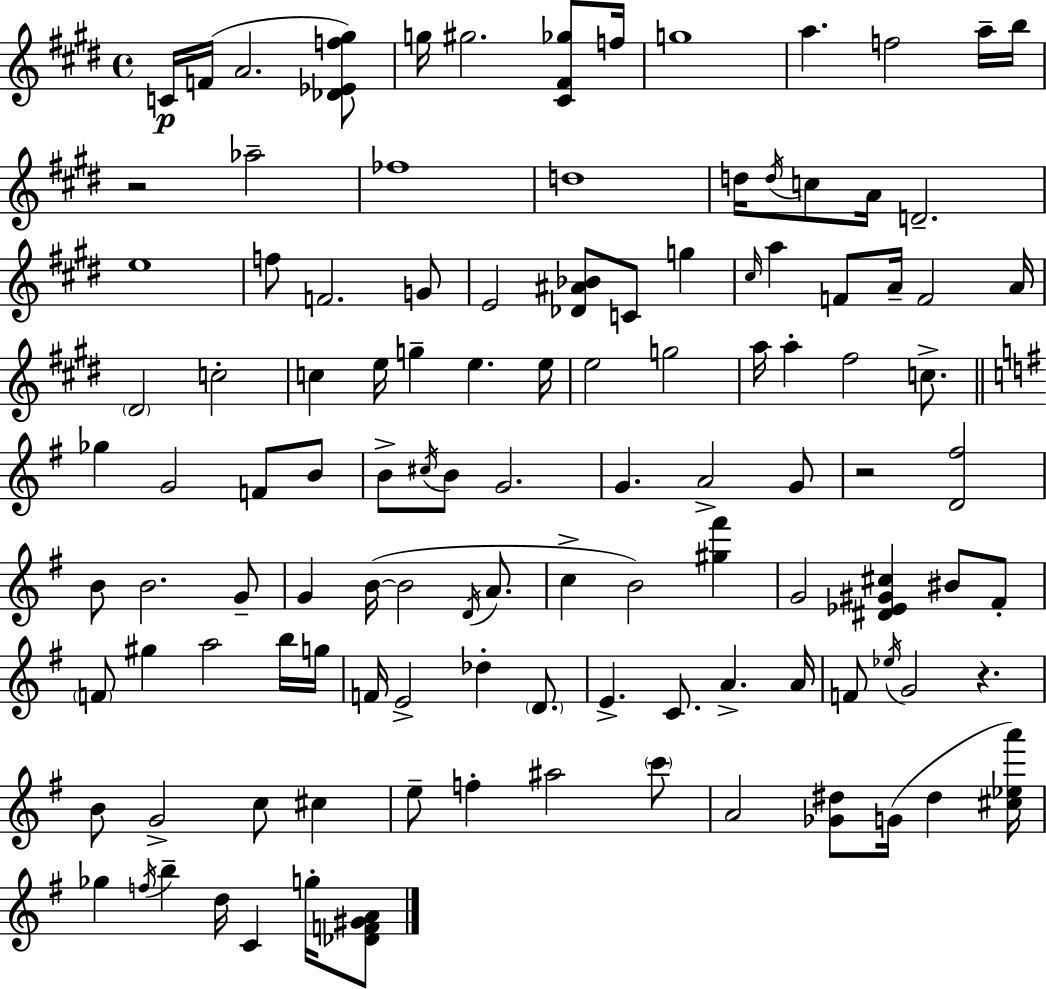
{
  \clef treble
  \time 4/4
  \defaultTimeSignature
  \key e \major
  c'16\p f'16( a'2. <des' ees' f'' gis''>8) | g''16 gis''2. <cis' fis' ges''>8 f''16 | g''1 | a''4. f''2 a''16-- b''16 | \break r2 aes''2-- | fes''1 | d''1 | d''16 \acciaccatura { d''16 } c''8 a'16 d'2.-- | \break e''1 | f''8 f'2. g'8 | e'2 <des' ais' bes'>8 c'8 g''4 | \grace { cis''16 } a''4 f'8 a'16-- f'2 a'16 | \break \parenthesize dis'2 c''2-. | c''4 e''16 g''4-- e''4. e''16 | e''2 g''2 | a''16 a''4-. fis''2 c''8.-> | \break \bar "||" \break \key e \minor ges''4 g'2 f'8 b'8 | b'8-> \acciaccatura { cis''16 } b'8 g'2. | g'4. a'2-> g'8 | r2 <d' fis''>2 | \break b'8 b'2. g'8-- | g'4 b'16~( b'2 \acciaccatura { d'16 } a'8. | c''4-> b'2) <gis'' fis'''>4 | g'2 <dis' ees' gis' cis''>4 bis'8 fis'8-. | \break \parenthesize f'8 gis''4 a''2 b''16 g''16 | f'16 e'2-> des''4-. \parenthesize d'8. | e'4.-> c'8. a'4.-> a'16 | f'8 \acciaccatura { ees''16 } g'2 r4. | \break b'8 g'2-> c''8 cis''4 | e''8-- f''4-. ais''2 \parenthesize c'''8 | a'2 <ges' dis''>8 g'16( dis''4 <cis'' ees'' a'''>16) | ges''4 \acciaccatura { f''16 } b''4-- d''16 c'4 g''16-. <des' f' gis' a'>8 | \break \bar "|."
}